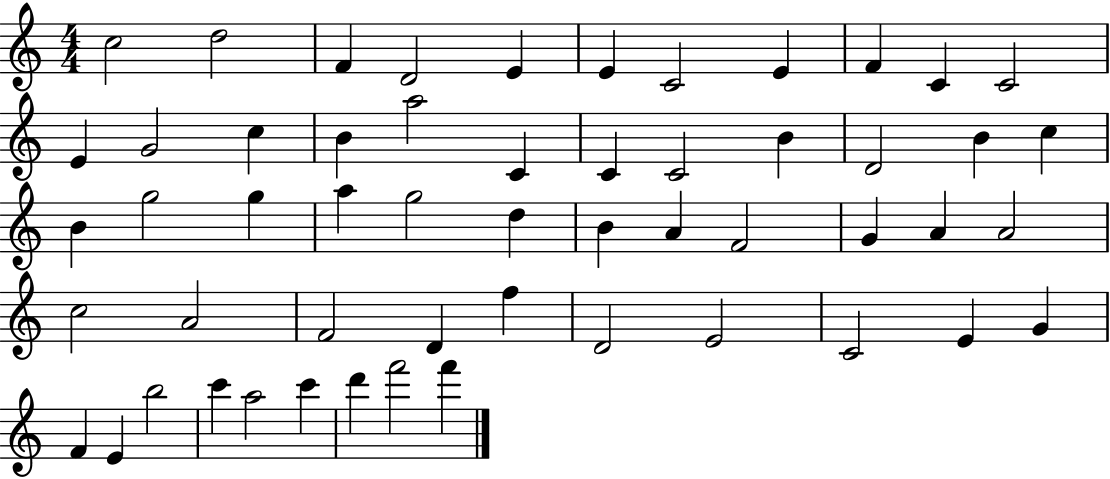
{
  \clef treble
  \numericTimeSignature
  \time 4/4
  \key c \major
  c''2 d''2 | f'4 d'2 e'4 | e'4 c'2 e'4 | f'4 c'4 c'2 | \break e'4 g'2 c''4 | b'4 a''2 c'4 | c'4 c'2 b'4 | d'2 b'4 c''4 | \break b'4 g''2 g''4 | a''4 g''2 d''4 | b'4 a'4 f'2 | g'4 a'4 a'2 | \break c''2 a'2 | f'2 d'4 f''4 | d'2 e'2 | c'2 e'4 g'4 | \break f'4 e'4 b''2 | c'''4 a''2 c'''4 | d'''4 f'''2 f'''4 | \bar "|."
}